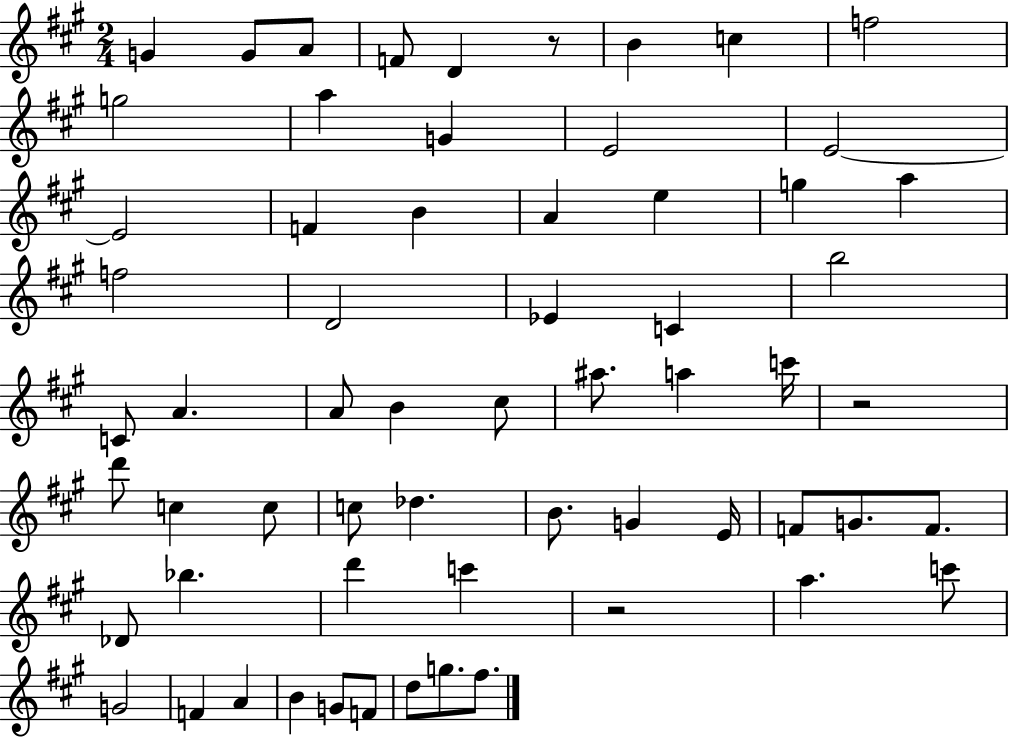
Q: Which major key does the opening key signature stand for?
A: A major